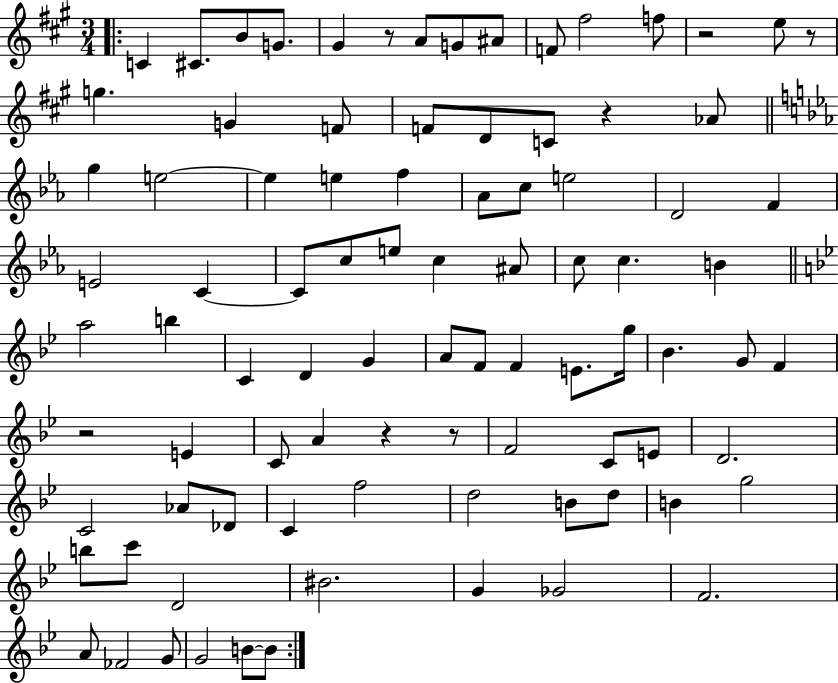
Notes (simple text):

C4/q C#4/e. B4/e G4/e. G#4/q R/e A4/e G4/e A#4/e F4/e F#5/h F5/e R/h E5/e R/e G5/q. G4/q F4/e F4/e D4/e C4/e R/q Ab4/e G5/q E5/h E5/q E5/q F5/q Ab4/e C5/e E5/h D4/h F4/q E4/h C4/q C4/e C5/e E5/e C5/q A#4/e C5/e C5/q. B4/q A5/h B5/q C4/q D4/q G4/q A4/e F4/e F4/q E4/e. G5/s Bb4/q. G4/e F4/q R/h E4/q C4/e A4/q R/q R/e F4/h C4/e E4/e D4/h. C4/h Ab4/e Db4/e C4/q F5/h D5/h B4/e D5/e B4/q G5/h B5/e C6/e D4/h B#4/h. G4/q Gb4/h F4/h. A4/e Fb4/h G4/e G4/h B4/e B4/e